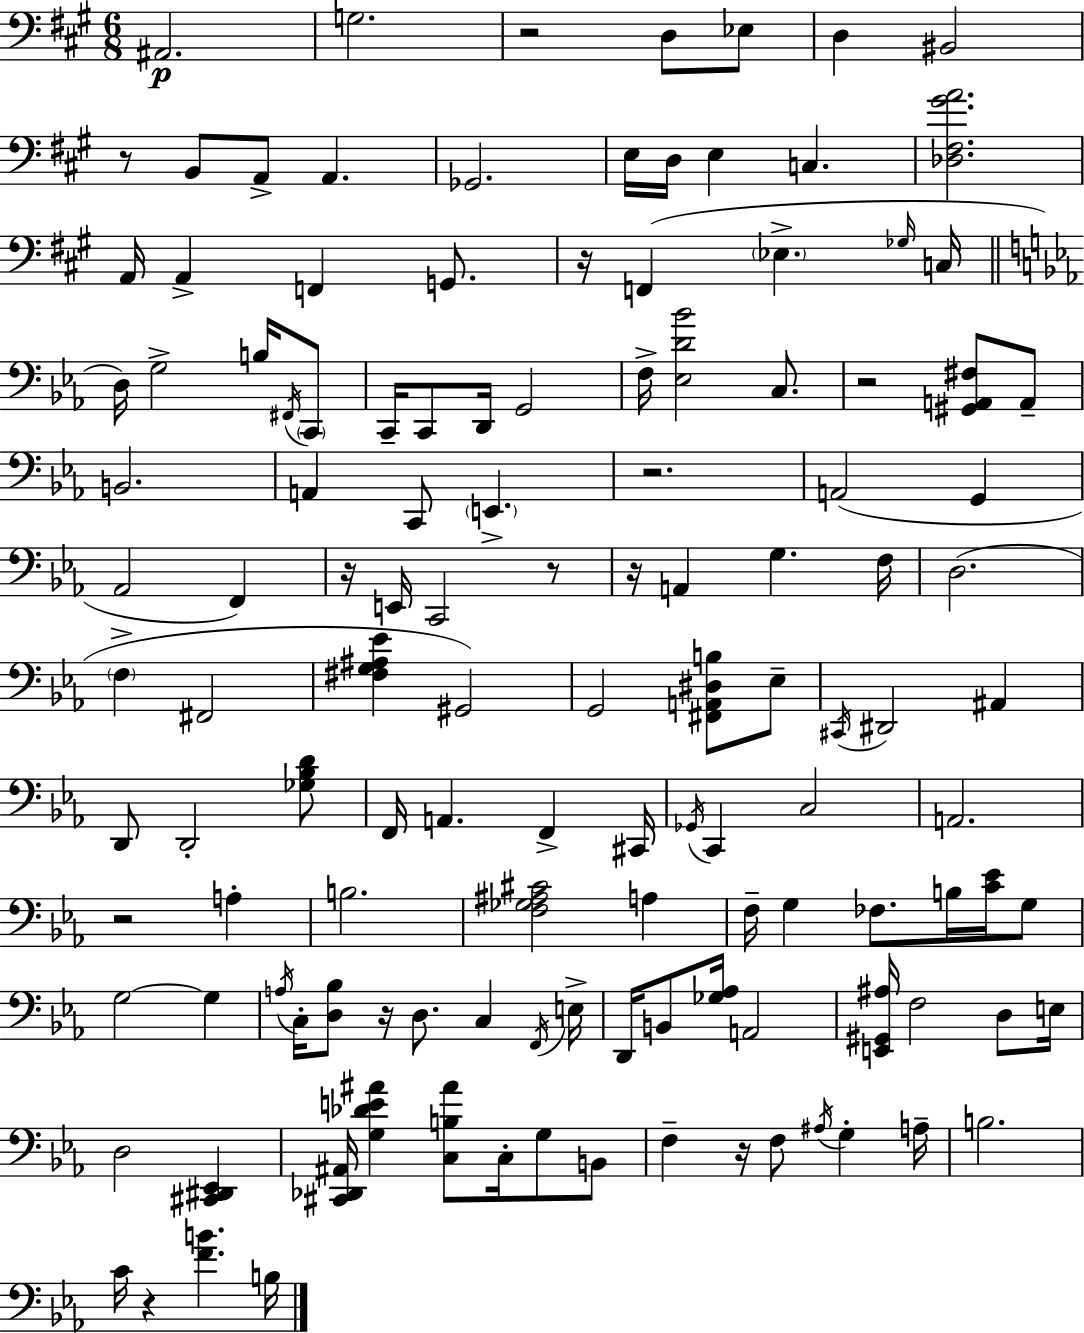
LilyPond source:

{
  \clef bass
  \numericTimeSignature
  \time 6/8
  \key a \major
  ais,2.\p | g2. | r2 d8 ees8 | d4 bis,2 | \break r8 b,8 a,8-> a,4. | ges,2. | e16 d16 e4 c4. | <des fis gis' a'>2. | \break a,16 a,4-> f,4 g,8. | r16 f,4( \parenthesize ees4.-> \grace { ges16 } c16 | \bar "||" \break \key c \minor d16) g2-> b16 \acciaccatura { fis,16 } \parenthesize c,8 | c,16-- c,8 d,16 g,2 | f16-> <ees d' bes'>2 c8. | r2 <gis, a, fis>8 a,8-- | \break b,2. | a,4 c,8 \parenthesize e,4.-> | r2. | a,2( g,4 | \break aes,2 f,4) | r16 e,16 c,2 r8 | r16 a,4 g4. f16 | d2.( | \break \parenthesize f4-> fis,2 | <fis g ais ees'>4 gis,2) | g,2 <fis, a, dis b>8 ees8-- | \acciaccatura { cis,16 } dis,2 ais,4 | \break d,8 d,2-. <ges bes d'>8 | f,16 a,4. f,4-> cis,16 | \acciaccatura { ges,16 } c,4 c2 | a,2. | \break r2 a4-. | b2. | <f ges ais cis'>2 a4 | f16-- g4 fes8. b16 <c' ees'>16 g8 | \break g2~ g4 | \acciaccatura { a16 } c16-. <d bes>8 r16 d8. c4 \acciaccatura { f,16 } e16-> | d,16 b,8 <ges aes>16 a,2 | <e, gis, ais>16 f2 d8 e16 | \break d2 <cis, dis, ees,>4 | <cis, des, ais,>16 <g des' e' ais'>4 <c b ais'>8 c16-. g8 b,8 | f4-- r16 f8 \acciaccatura { ais16 } g4-. a16-- | b2. | \break c'16 r4 <f' b'>4. b16 | \bar "|."
}